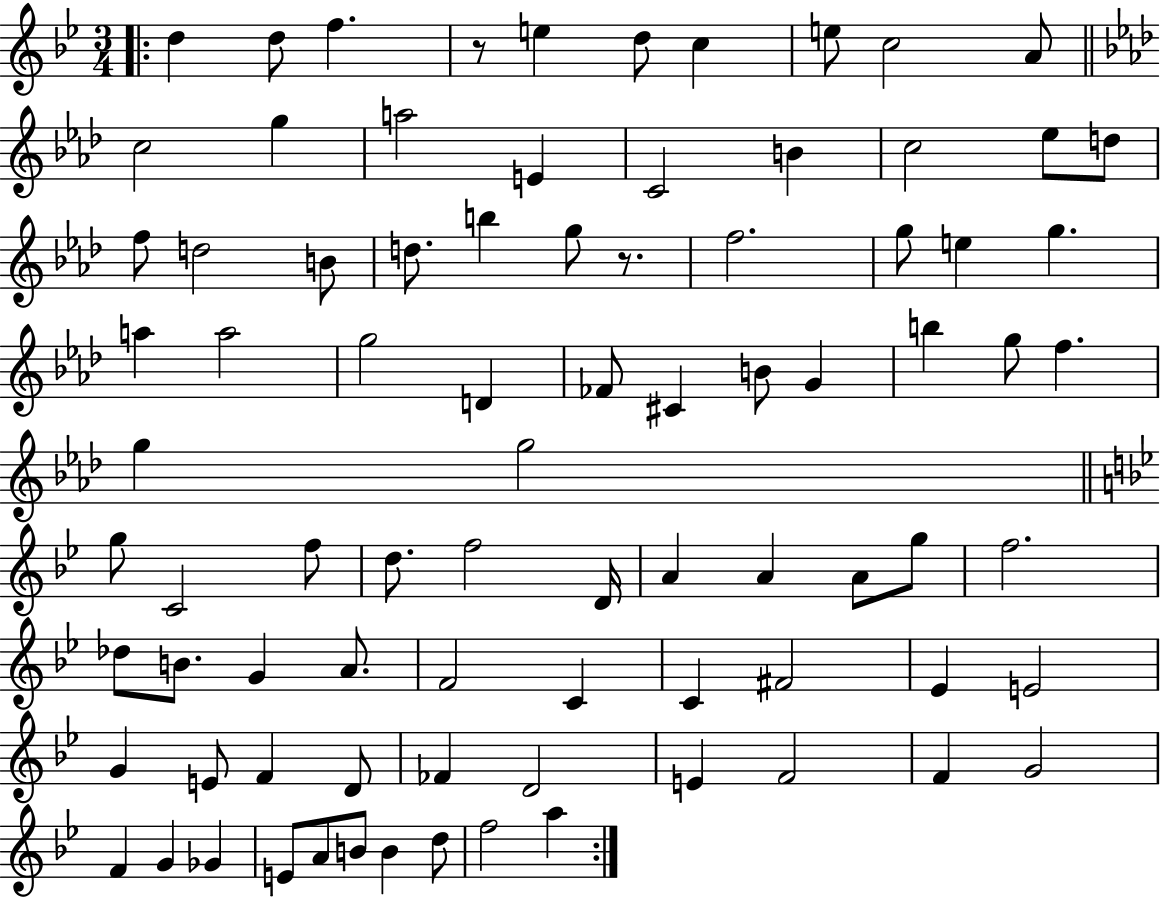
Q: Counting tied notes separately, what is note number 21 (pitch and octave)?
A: B4